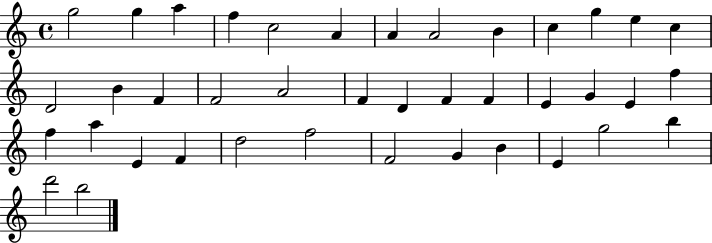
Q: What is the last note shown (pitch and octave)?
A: B5